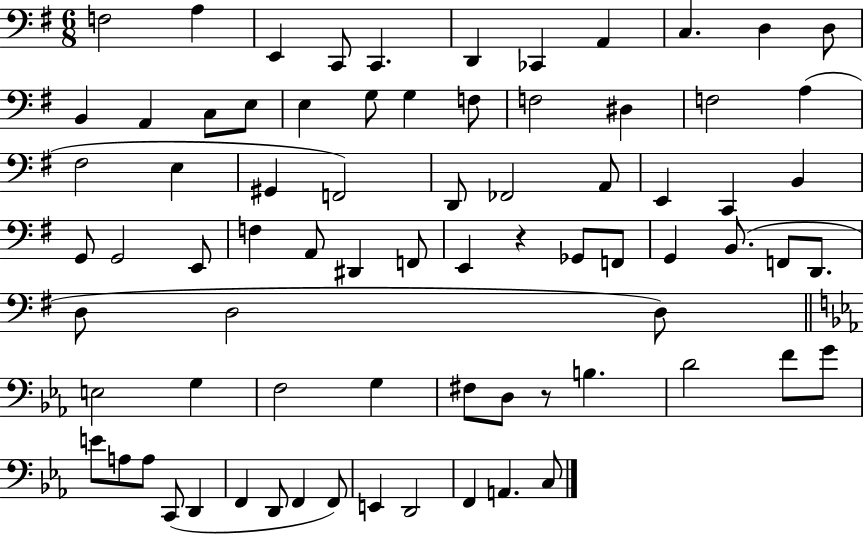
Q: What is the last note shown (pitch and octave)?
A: C3